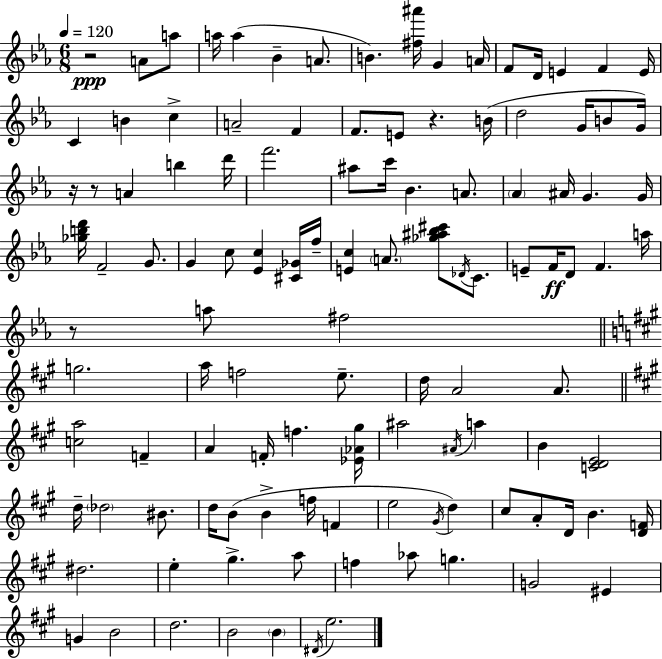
R/h A4/e A5/e A5/s A5/q Bb4/q A4/e. B4/q. [F#5,A#6]/s G4/q A4/s F4/e D4/s E4/q F4/q E4/s C4/q B4/q C5/q A4/h F4/q F4/e. E4/e R/q. B4/s D5/h G4/s B4/e G4/s R/s R/e A4/q B5/q D6/s F6/h. A#5/e C6/s Bb4/q. A4/e. Ab4/q A#4/s G4/q. G4/s [Gb5,B5,D6]/s F4/h G4/e. G4/q C5/e [Eb4,C5]/q [C#4,Gb4]/s F5/s [E4,C5]/q A4/e. [Gb5,A#5,Bb5,C#6]/e {Db4/s} C4/e. E4/e F4/s D4/e F4/q. A5/s R/e A5/e F#5/h G5/h. A5/s F5/h E5/e. D5/s A4/h A4/e. [C5,A5]/h F4/q A4/q F4/s F5/q. [Eb4,Ab4,G#5]/s A#5/h {A#4/s} A5/q B4/q [C4,D4,E4]/h D5/s Db5/h B#4/e. D5/s B4/e B4/q F5/s F4/q E5/h {G#4/s} D5/q C#5/e A4/e D4/s B4/q. [D4,F4]/s D#5/h. E5/q G#5/q. A5/e F5/q Ab5/e G5/q. G4/h E#4/q G4/q B4/h D5/h. B4/h B4/q {D#4/s} E5/h.